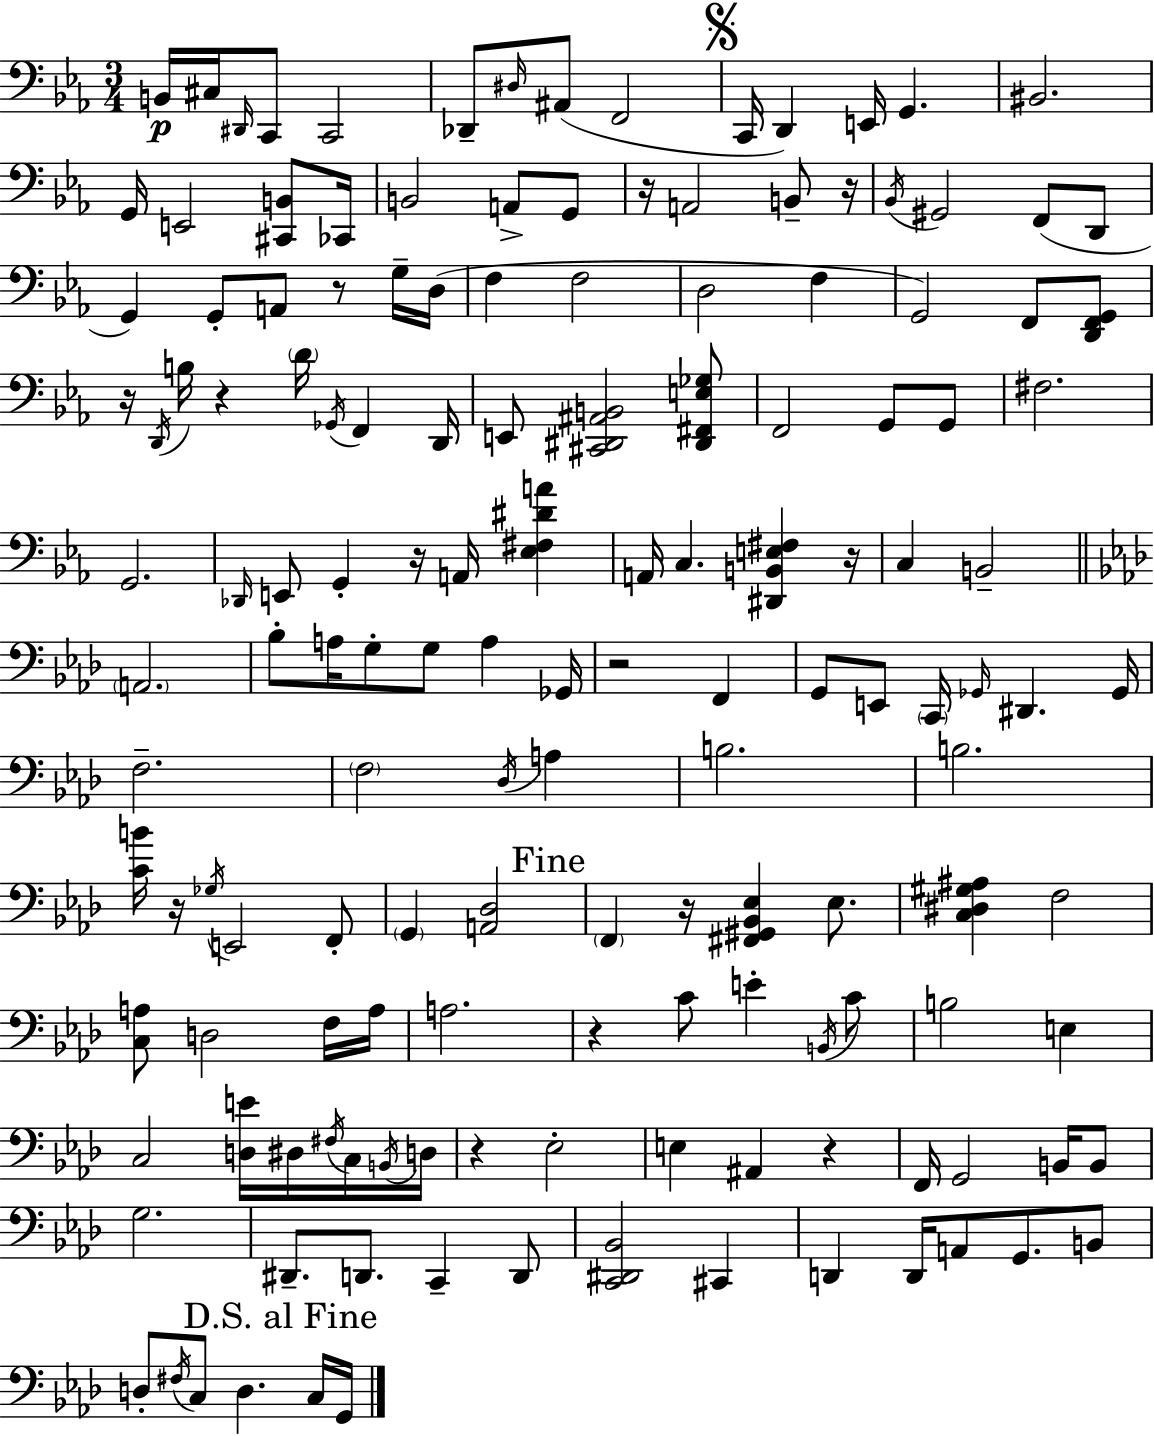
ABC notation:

X:1
T:
M:3/4
L:1/8
K:Cm clef=bass
!p!=B,,/2 ^C,/2 {^D,,/2} =C,, =C,,4 | !tenuto!_D,, {^D,/2} (^A,, F,,4 !segno!| C,,/2 D,,2) =E,,/2 G,,3 | ^B,,6 |
G,,/2 =E,,4 [^C,,=B,,] _C,,/2 | =B,,4 !accent!=A,, G,, | z/2 =A,,4 !tenuto!=B,, z/2 | {/B,,/2} ^G,,4 (F,, D,, |
G,,2) .G,, =A,, z !tenuto!G,/2 (D,/2 | F,2 F,4 | D,4 F,2 | G,,4) F,, [D,,F,,G,,] |
z/2 {/D,,/2} =B,/2 z2 D/2 {/_G,,/2} F,,2 D,,/2 | =E,, [^C,,^D,,^A,,=B,,]4 [^D,,^F,,=E,_G,] | F,,4 G,, G,, | ^F,6 |
G,,6 | {_D,,/2} =E,, .G,,2 z/2 =A,,/2 [_E,^F,^D=A]2 | =A,,/2 C,3 [^D,,=B,,=E,^F,]2 z/2 | C,2 !tenuto!=B,,4 ||
K:Fm clef=bass
=A,,6 | .B, =A,/2 .G, G, =A,2 _G,,/2 | z4 F,,2 | G,, =E,, C,,/2 {_G,,/2} ^D,,3 _G,,/2 |
!tenuto!F,6 | F,4 {/D,/2} =A,2 | =B,6 | =B,6 |
[C=B]/2 z/2 {/_G,/2} =E,,4 .F,, | G,,2 [=A,,D,]4 "^Fine"| F,,2 z/2 [^F,,^G,,B,,E,]2 E,3/2 | [C,^D,^G,^A,]2 F,4 |
[C,=A,] =D,4 F,/2 =A,/2 | =A,6 | z2 C .=E2 {/=B,,/2} C | =B,4 =E,2 |
C,4 [=D,=E]/2 ^D,/2 {/^F,/2} C,/2 {/=B,,/2} =D,/2 | z2 .E,4 | =E,2 ^A,,2 z2 | F,,/2 G,,4 =B,,/2 =B,, |
G,6 | !tenuto!^D,,3/2 =D,,3/2 !tenuto!C,,2 =D,, | [C,,^D,,B,,]4 ^C,,2 | =D,,2 =D,,/2 =A,, G,,3/2 =B,, |
.=D, {/^F,/2} C, =D,3 C,/2 G,,/2 "^D.S. al Fine"|]